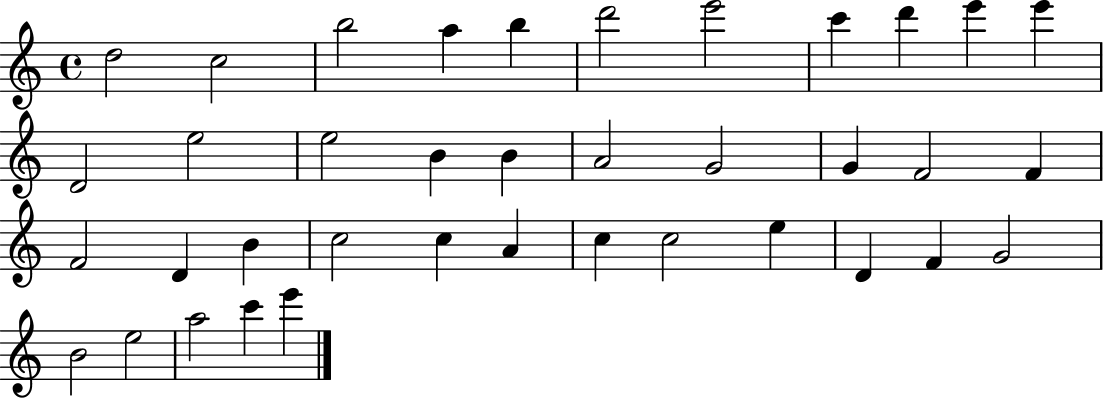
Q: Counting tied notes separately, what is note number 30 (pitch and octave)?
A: E5